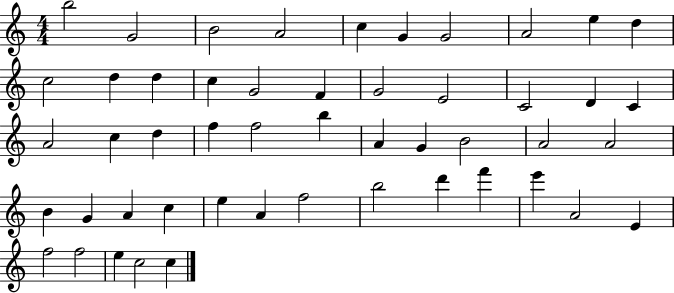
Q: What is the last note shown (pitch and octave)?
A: C5